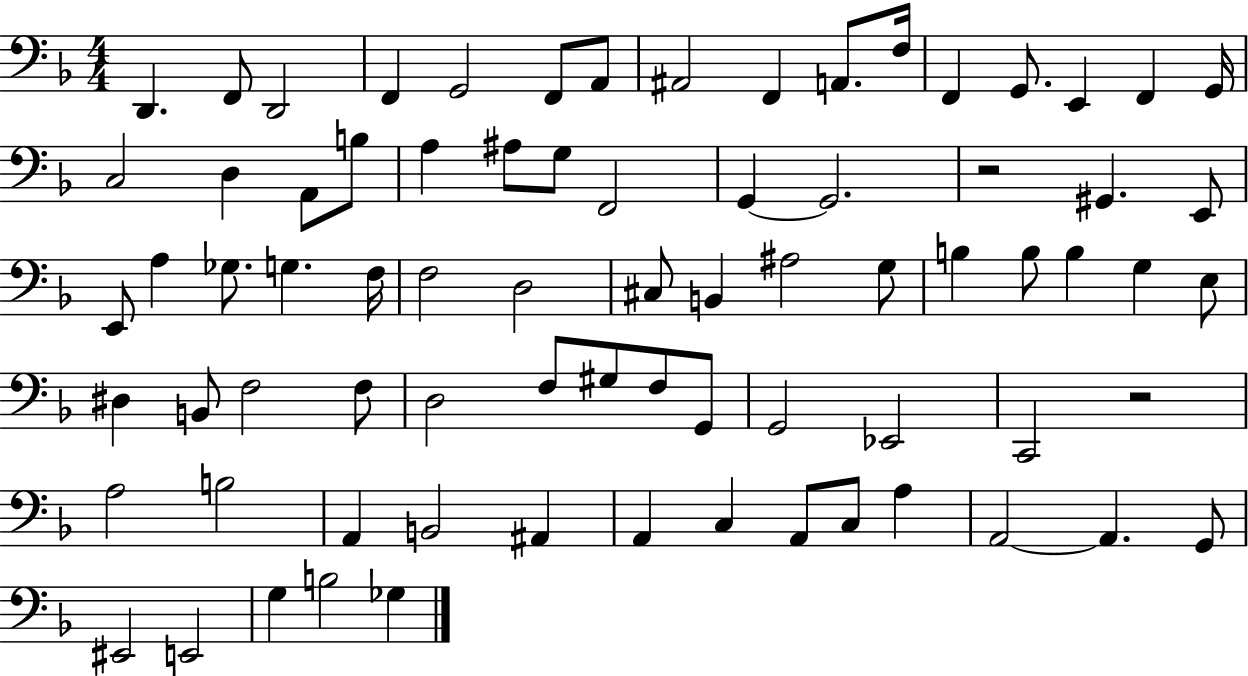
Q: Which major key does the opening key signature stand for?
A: F major